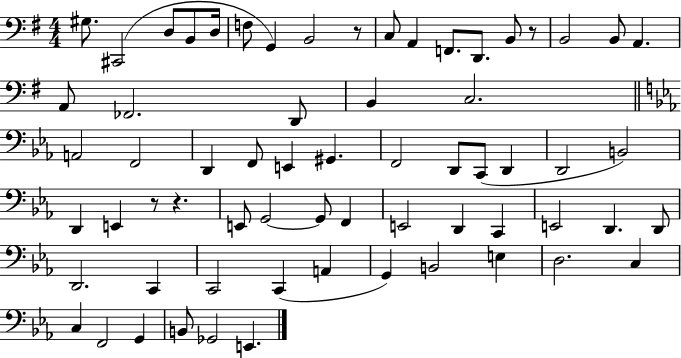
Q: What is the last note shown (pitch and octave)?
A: E2